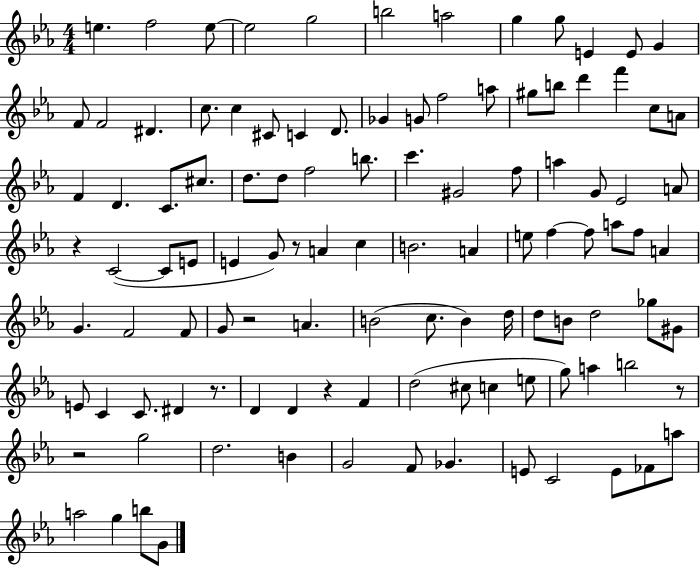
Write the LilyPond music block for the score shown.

{
  \clef treble
  \numericTimeSignature
  \time 4/4
  \key ees \major
  e''4. f''2 e''8~ | e''2 g''2 | b''2 a''2 | g''4 g''8 e'4 e'8 g'4 | \break f'8 f'2 dis'4. | c''8. c''4 cis'8 c'4 d'8. | ges'4 g'8 f''2 a''8 | gis''8 b''8 d'''4 f'''4 c''8 a'8 | \break f'4 d'4. c'8. cis''8. | d''8. d''8 f''2 b''8. | c'''4. gis'2 f''8 | a''4 g'8 ees'2 a'8 | \break r4 c'2~( c'8 e'8 | e'4 g'8) r8 a'4 c''4 | b'2. a'4 | e''8 f''4~ f''8 a''8 f''8 a'4 | \break g'4. f'2 f'8 | g'8 r2 a'4. | b'2( c''8. b'4) d''16 | d''8 b'8 d''2 ges''8 gis'8 | \break e'8 c'4 c'8. dis'4 r8. | d'4 d'4 r4 f'4 | d''2( cis''8 c''4 e''8 | g''8) a''4 b''2 r8 | \break r2 g''2 | d''2. b'4 | g'2 f'8 ges'4. | e'8 c'2 e'8 fes'8 a''8 | \break a''2 g''4 b''8 g'8 | \bar "|."
}